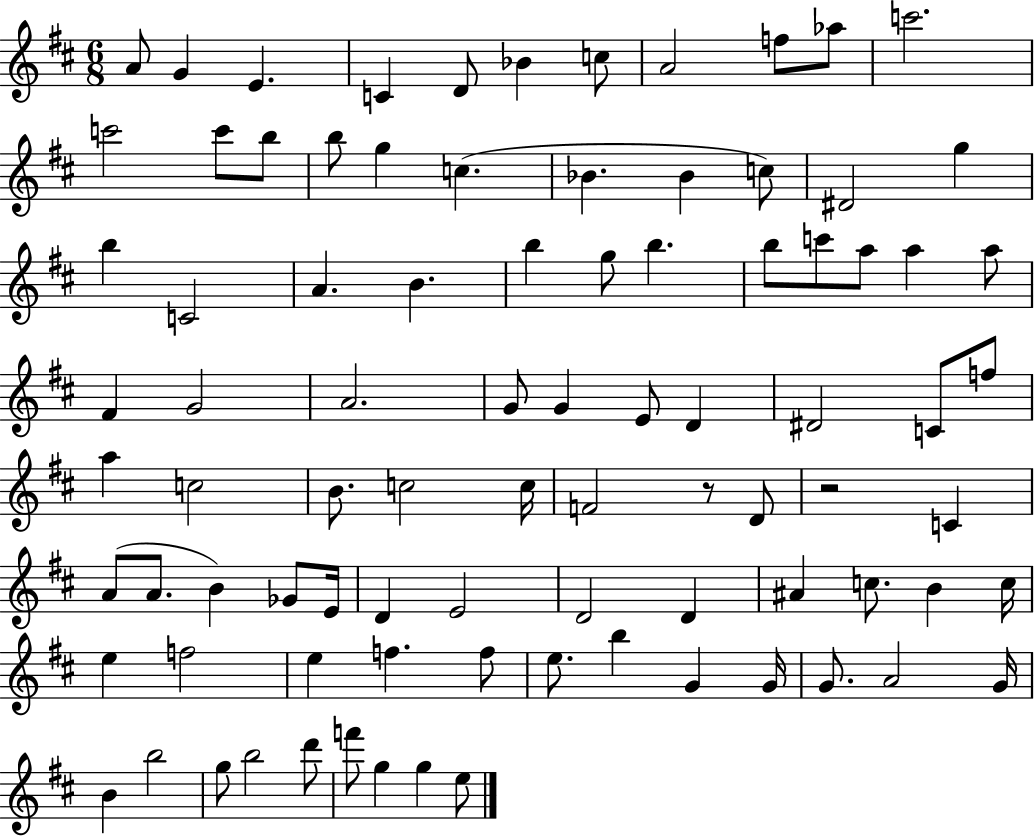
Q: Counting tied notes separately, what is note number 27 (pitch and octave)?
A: B5